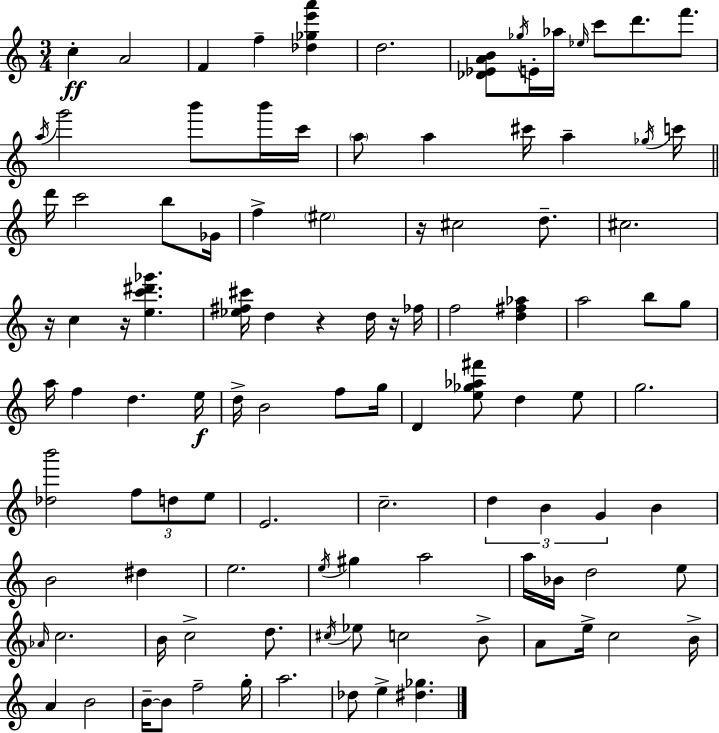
C5/q A4/h F4/q F5/q [Db5,Gb5,E6,A6]/q D5/h. [Db4,Eb4,A4,B4]/e {Gb5/s} E4/s Ab5/s {Eb5/s} C6/e D6/e. F6/e. {A5/s} G6/h B6/e B6/s C6/s A5/e A5/q C#6/s A5/q {Gb5/s} C6/s D6/s C6/h B5/e Gb4/s F5/q E#5/h R/s C#5/h D5/e. C#5/h. R/s C5/q R/s [E5,C6,D#6,Gb6]/q. [Eb5,F#5,C#6]/s D5/q R/q D5/s R/s Fb5/s F5/h [D5,F#5,Ab5]/q A5/h B5/e G5/e A5/s F5/q D5/q. E5/s D5/s B4/h F5/e G5/s D4/q [E5,Gb5,Ab5,F#6]/e D5/q E5/e G5/h. [Db5,B6]/h 3(F5/e D5/e E5/e) E4/h. C5/h. 3(D5/q B4/q G4/q) B4/q B4/h D#5/q E5/h. {E5/s} G#5/q A5/h A5/s Bb4/s D5/h E5/e {Ab4/s} C5/h. B4/s C5/h D5/e. {C#5/s} Eb5/e C5/h B4/e A4/e E5/s C5/h B4/s A4/q B4/h B4/s B4/e F5/h G5/s A5/h. Db5/e E5/q [D#5,Gb5]/q.